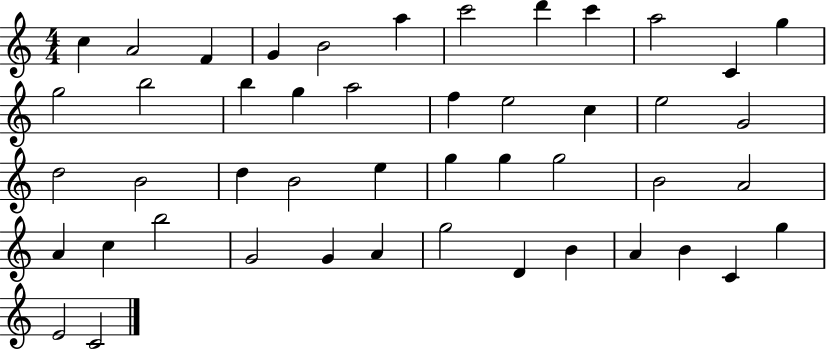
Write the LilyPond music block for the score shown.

{
  \clef treble
  \numericTimeSignature
  \time 4/4
  \key c \major
  c''4 a'2 f'4 | g'4 b'2 a''4 | c'''2 d'''4 c'''4 | a''2 c'4 g''4 | \break g''2 b''2 | b''4 g''4 a''2 | f''4 e''2 c''4 | e''2 g'2 | \break d''2 b'2 | d''4 b'2 e''4 | g''4 g''4 g''2 | b'2 a'2 | \break a'4 c''4 b''2 | g'2 g'4 a'4 | g''2 d'4 b'4 | a'4 b'4 c'4 g''4 | \break e'2 c'2 | \bar "|."
}